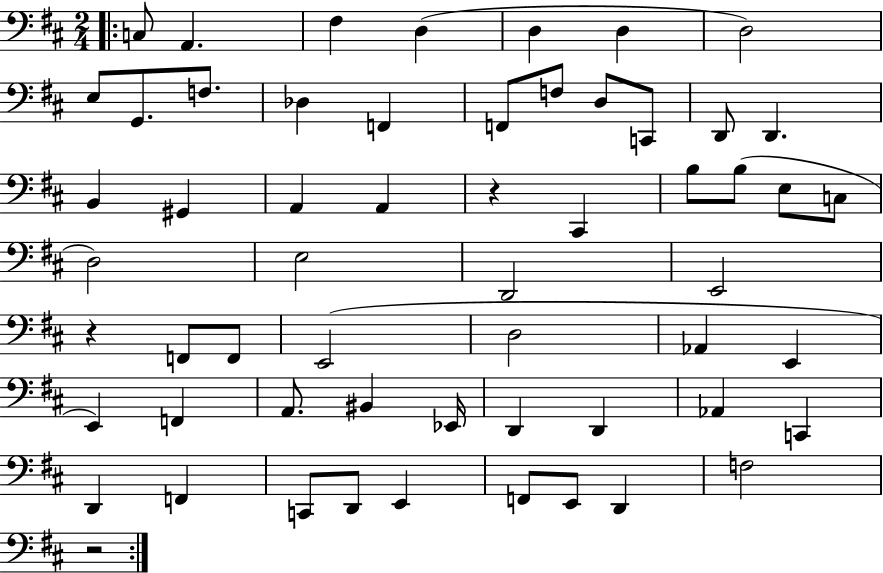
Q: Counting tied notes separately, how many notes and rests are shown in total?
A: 58